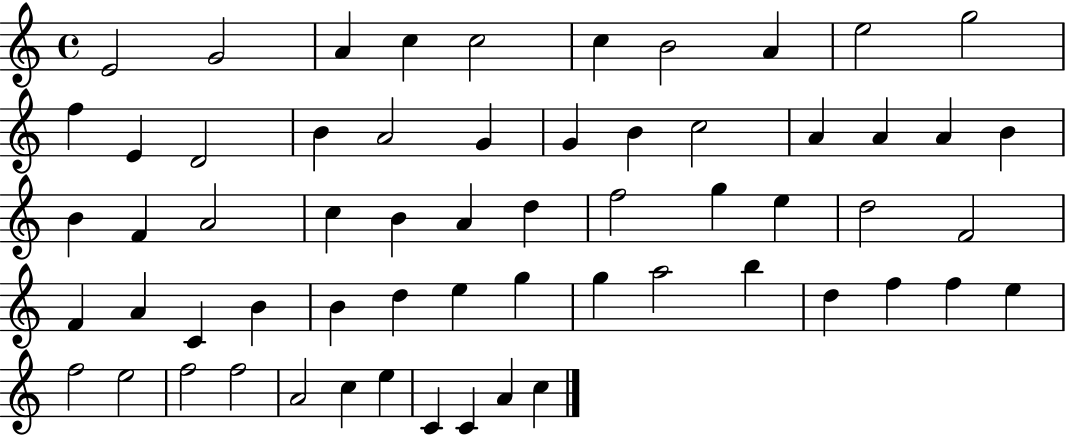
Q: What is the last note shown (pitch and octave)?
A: C5